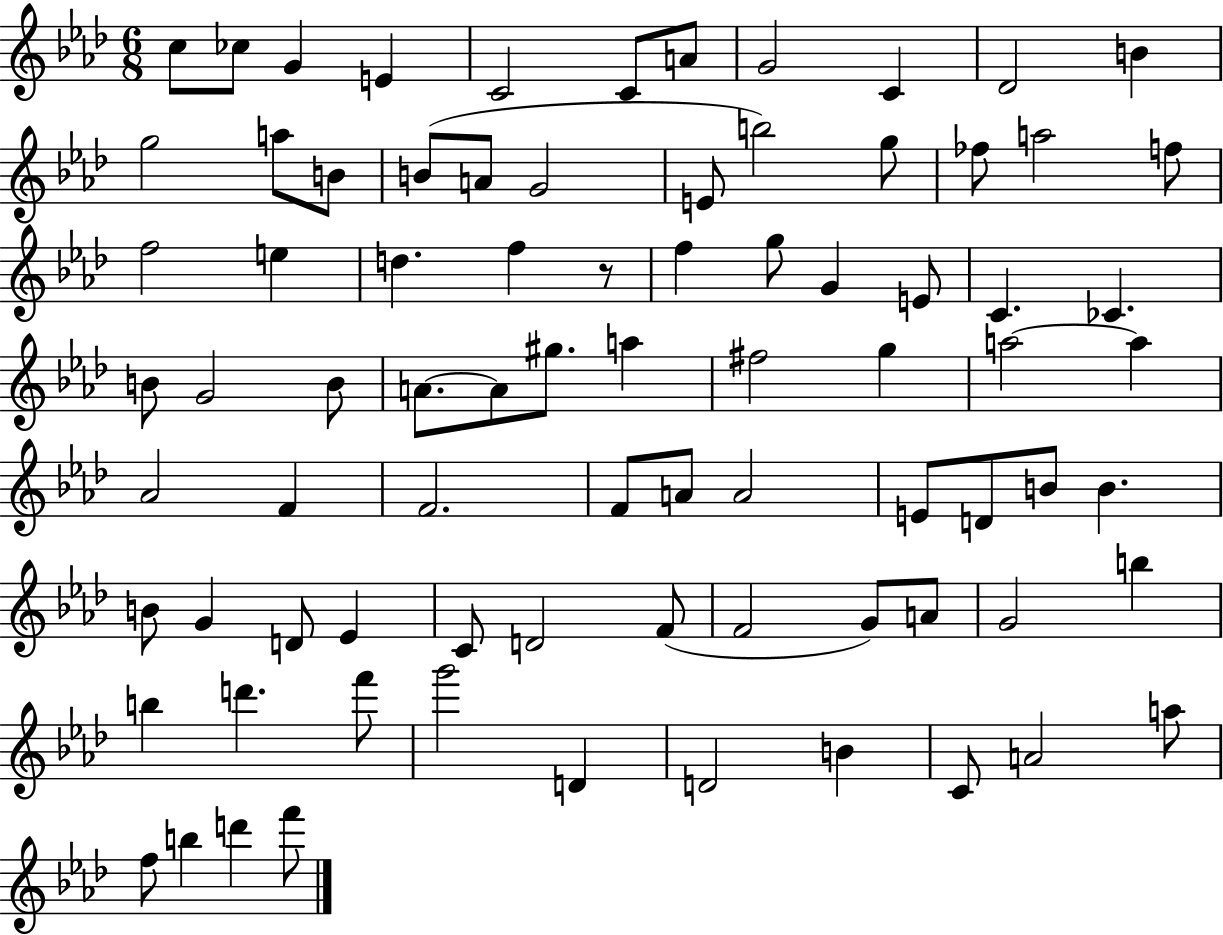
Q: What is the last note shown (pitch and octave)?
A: F6